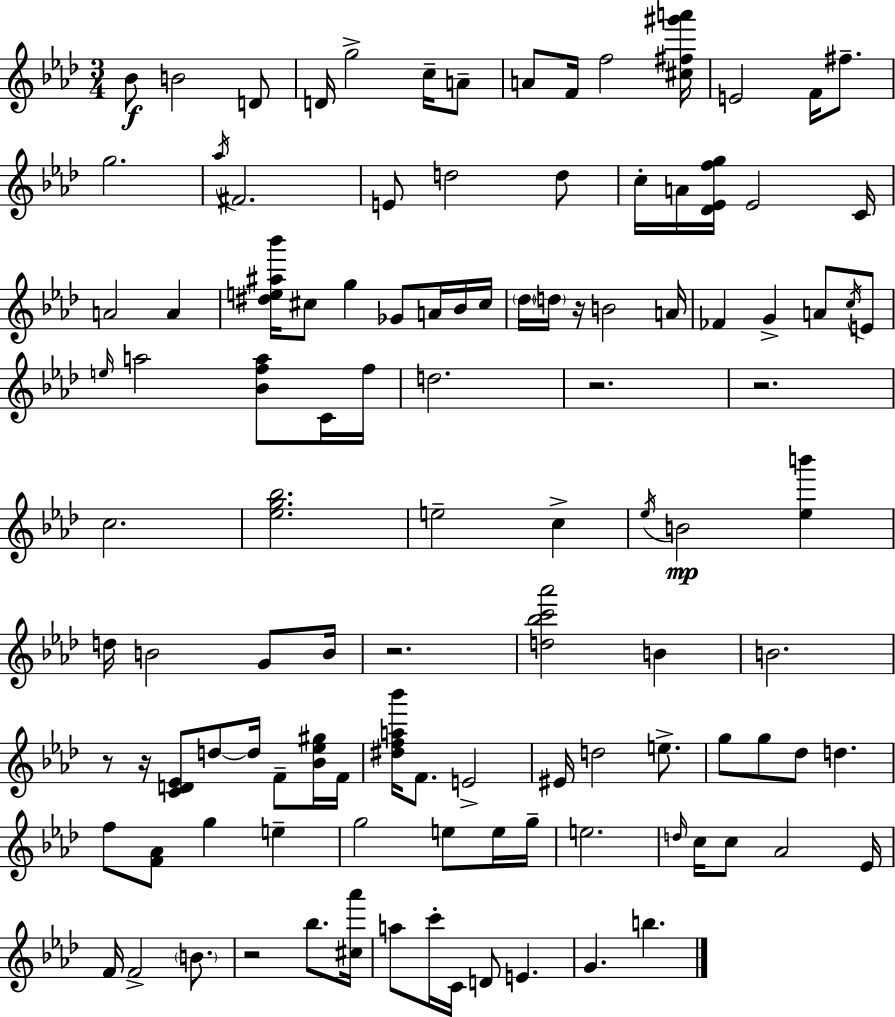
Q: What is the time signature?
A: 3/4